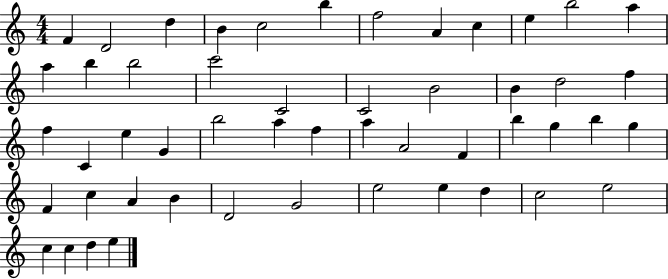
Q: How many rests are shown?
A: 0